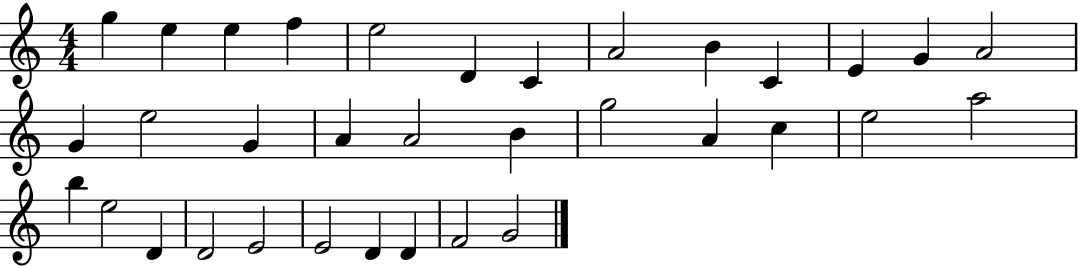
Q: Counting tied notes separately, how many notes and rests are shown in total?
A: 34